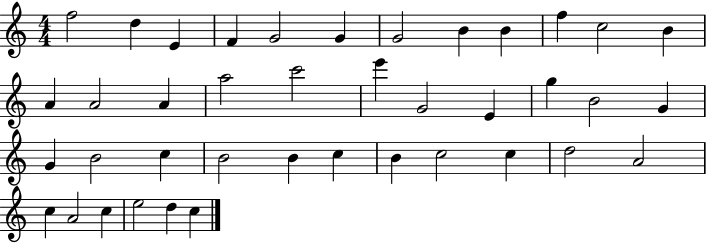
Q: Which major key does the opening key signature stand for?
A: C major